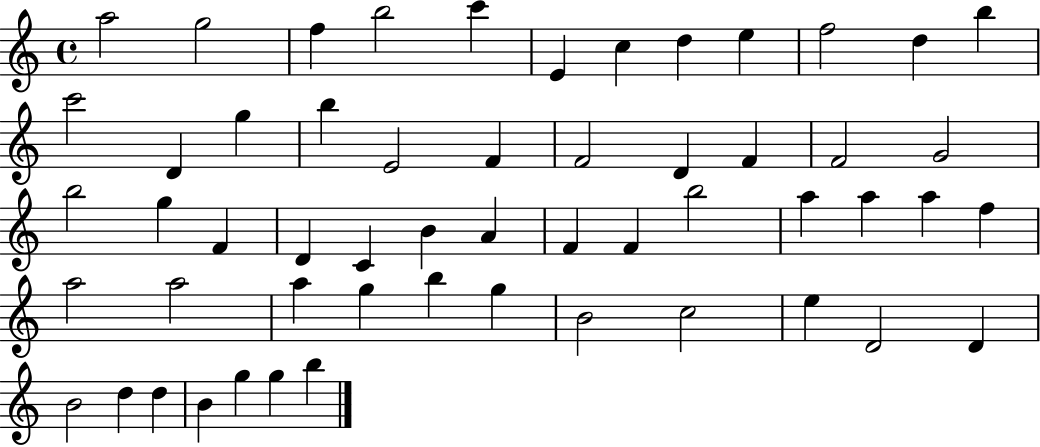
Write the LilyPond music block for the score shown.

{
  \clef treble
  \time 4/4
  \defaultTimeSignature
  \key c \major
  a''2 g''2 | f''4 b''2 c'''4 | e'4 c''4 d''4 e''4 | f''2 d''4 b''4 | \break c'''2 d'4 g''4 | b''4 e'2 f'4 | f'2 d'4 f'4 | f'2 g'2 | \break b''2 g''4 f'4 | d'4 c'4 b'4 a'4 | f'4 f'4 b''2 | a''4 a''4 a''4 f''4 | \break a''2 a''2 | a''4 g''4 b''4 g''4 | b'2 c''2 | e''4 d'2 d'4 | \break b'2 d''4 d''4 | b'4 g''4 g''4 b''4 | \bar "|."
}